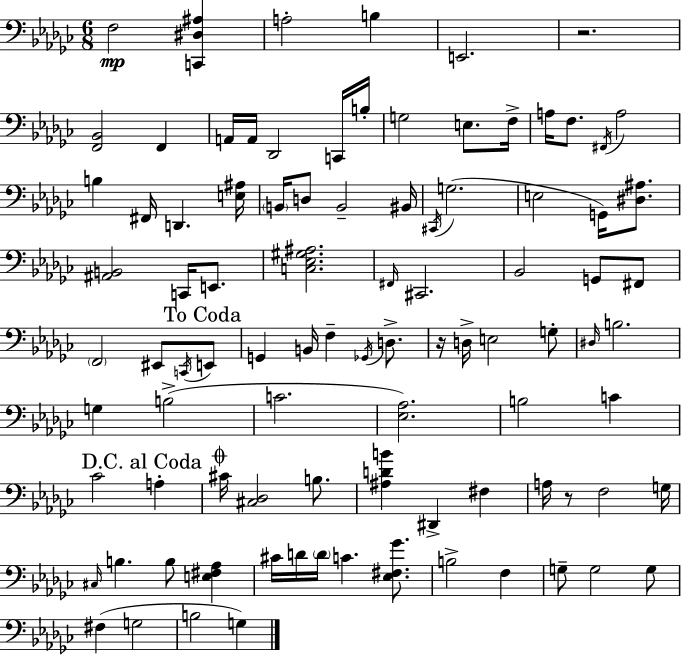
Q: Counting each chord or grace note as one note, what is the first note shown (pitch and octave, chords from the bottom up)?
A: F3